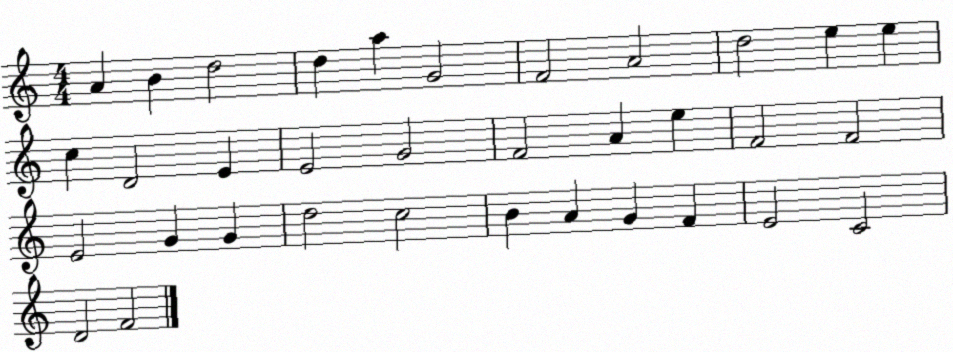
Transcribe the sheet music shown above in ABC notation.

X:1
T:
M:4/4
L:1/8
K:C
A2 B2 d4 | d2 a2 G4 | F4 A4 | d4 e2 e2 |
c2 D4 E2 | E4 G4 | F4 A2 e2 | F4 F4 |
E4 G2 G2 | d4 c4 | B2 A2 G2 F2 | E4 C4 |
D4 F4 |]